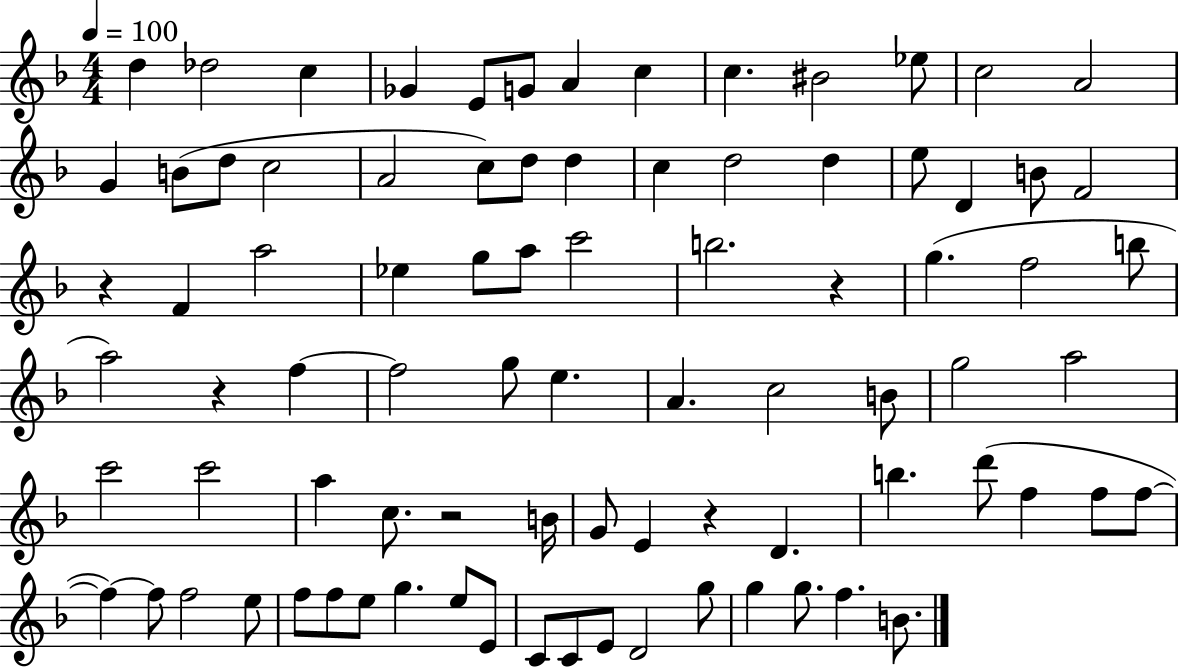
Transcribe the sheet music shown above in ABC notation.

X:1
T:
M:4/4
L:1/8
Q:1/4=100
K:F
d2 _d4 c2 | _G2 E =G A2 c2 | c3 ^B4 _e | c4 A4 |
G2 (=B d c4 | A4 c) d d2 | c2 d4 d2 | e D2 =B F4 |
z2 F2 a4 | _e2 g a c'4 | =b6 z2 | (g3 f4 =b |
a4) z2 f2- | f4 g e3 | A3 c4 =B | g4 a4 |
c'4 c'4 | a2 c3/2 z4 =B/2 | G E2 z2 D3 | =b3 (d' f2 f f- |
f2-) f f4 e | f f e g3 e E | C C E D4 g | g2 g3/2 f3 =B3/2 |]